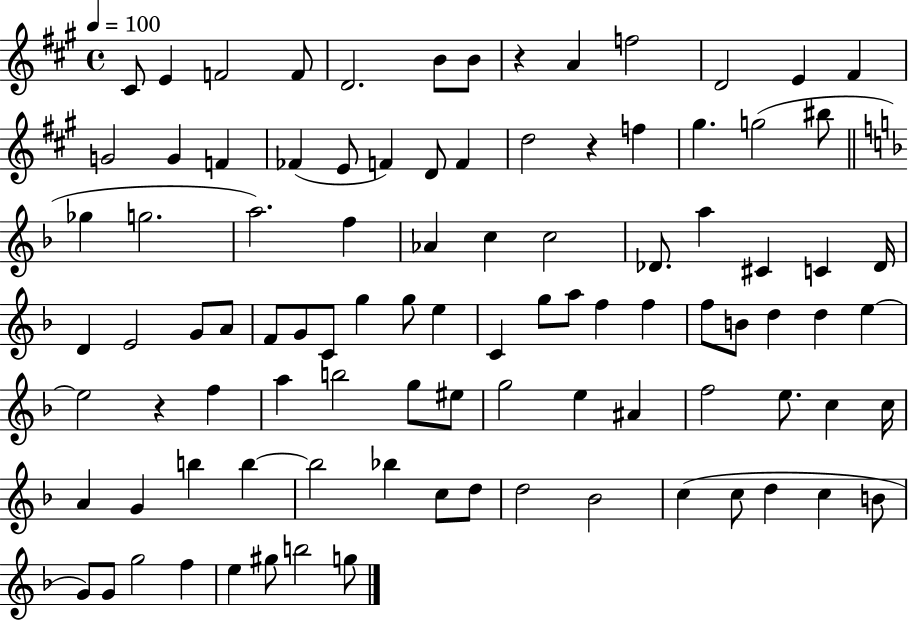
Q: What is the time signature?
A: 4/4